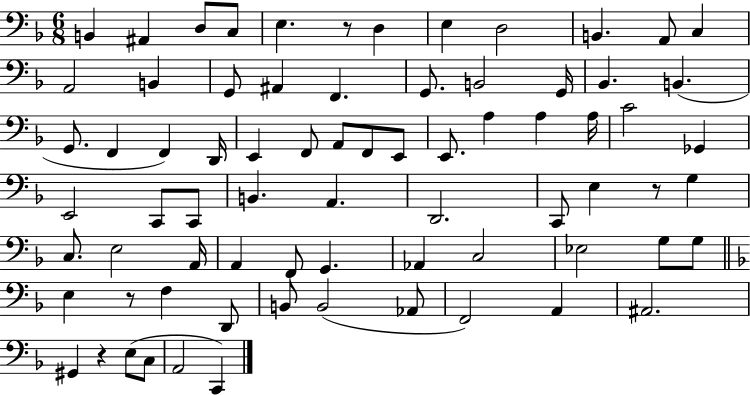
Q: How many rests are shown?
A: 4